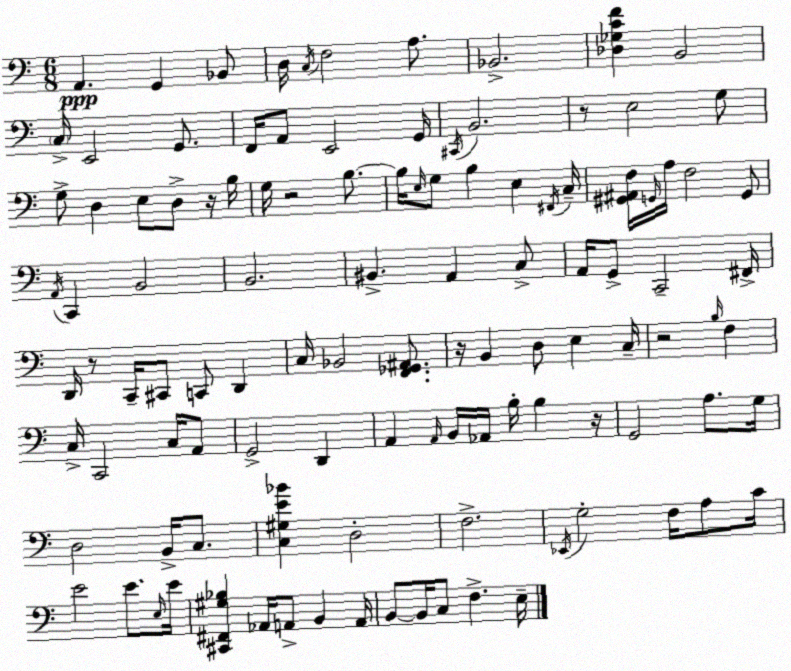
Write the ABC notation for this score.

X:1
T:
M:6/8
L:1/8
K:Am clef=bass
!ppp!A,,3 G,,2 _B,, | D,/2 {/C,/2} F,4 A,3/2 | !accent!_B,,6 | [_D,_G,CF]2 B,,4 |
!accent!C,/2 E,,4 G,,3/2 | F,,/2 A,, E,,4 G,,/2 | {/^C,,/2} B,,6 | z E,4 G, |
!accent!G, D,2 E, !accent!D, z/2 B,/2 | G,/2 z4 B,3/2- | B,/2 {E,/2} G, B,2 E,2 {/^F,,/2} !tenuto!C,/2 | [^G,,^A,,F,]/2 {=G,,/2} =A,/2 F,4 =G,, |
{/A,,/2} C,,2 B,,4 | B,,6 | !accent!^B,,3 A,,2 !accent!C, | A,,/2 !accent!G,, !tenuto!C,,4 !accent!^F,,/2 |
D,,/2 z !tenuto!C,,/2 ^C,, =C,, D,,2 | C,/2 _B,,4 [F,,_G,,^A,,]3/2 | z/2 B,,2 D, E,2 !tenuto!C,/2 | z4 {B,/2} F,2 |
!accent!C,/2 C,,4 C,/2 A,, | !accent!G,,4 D,,2 | A,,2 {A,,/2} B,,/2 _A,,/2 .B,/2 B,2 z/2 | G,,4 A,3/2 G,/2 |
D,4 !accent!B,,/2 C,3/2 | [C,^G,E_B]2 .D,4 | !accent!F,6 | {/_E,,/2} .G,4 F,/2 A, C/2 |
E4 E3/2 {E,/2} E/2 | [^C,,^F,,^G,_B,]2 _A,,/2 !accent!=A,, =B,,2 =A,,/2 | B,,- B,,/2 C, !accent!F,3 !tenuto!E,/2 |]